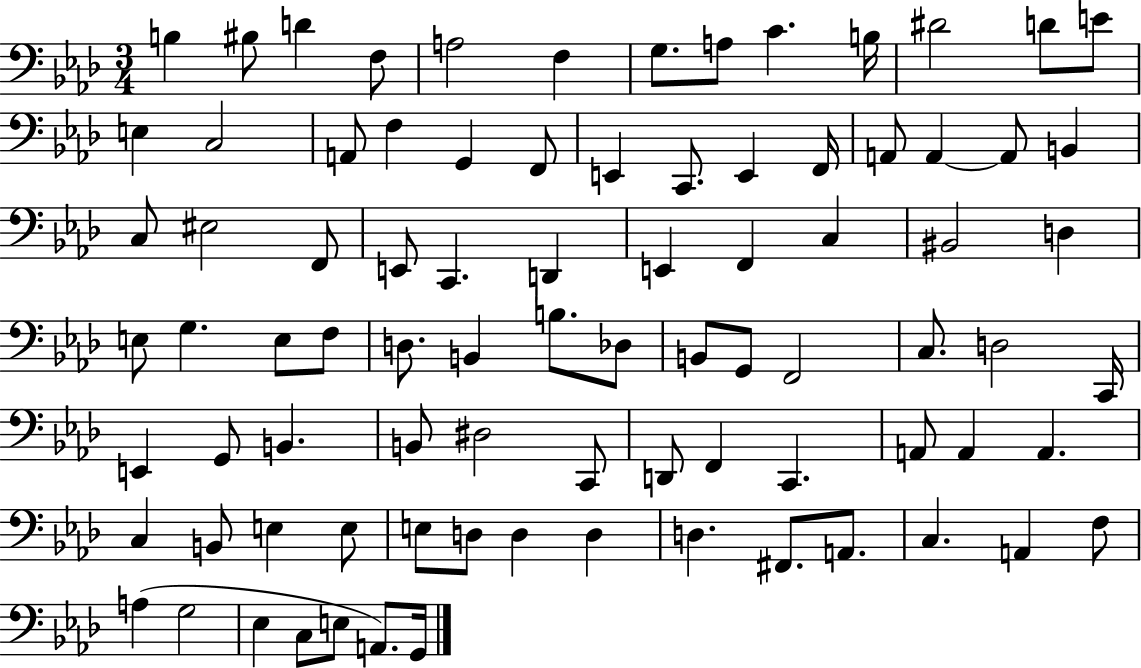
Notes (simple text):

B3/q B#3/e D4/q F3/e A3/h F3/q G3/e. A3/e C4/q. B3/s D#4/h D4/e E4/e E3/q C3/h A2/e F3/q G2/q F2/e E2/q C2/e. E2/q F2/s A2/e A2/q A2/e B2/q C3/e E#3/h F2/e E2/e C2/q. D2/q E2/q F2/q C3/q B#2/h D3/q E3/e G3/q. E3/e F3/e D3/e. B2/q B3/e. Db3/e B2/e G2/e F2/h C3/e. D3/h C2/s E2/q G2/e B2/q. B2/e D#3/h C2/e D2/e F2/q C2/q. A2/e A2/q A2/q. C3/q B2/e E3/q E3/e E3/e D3/e D3/q D3/q D3/q. F#2/e. A2/e. C3/q. A2/q F3/e A3/q G3/h Eb3/q C3/e E3/e A2/e. G2/s